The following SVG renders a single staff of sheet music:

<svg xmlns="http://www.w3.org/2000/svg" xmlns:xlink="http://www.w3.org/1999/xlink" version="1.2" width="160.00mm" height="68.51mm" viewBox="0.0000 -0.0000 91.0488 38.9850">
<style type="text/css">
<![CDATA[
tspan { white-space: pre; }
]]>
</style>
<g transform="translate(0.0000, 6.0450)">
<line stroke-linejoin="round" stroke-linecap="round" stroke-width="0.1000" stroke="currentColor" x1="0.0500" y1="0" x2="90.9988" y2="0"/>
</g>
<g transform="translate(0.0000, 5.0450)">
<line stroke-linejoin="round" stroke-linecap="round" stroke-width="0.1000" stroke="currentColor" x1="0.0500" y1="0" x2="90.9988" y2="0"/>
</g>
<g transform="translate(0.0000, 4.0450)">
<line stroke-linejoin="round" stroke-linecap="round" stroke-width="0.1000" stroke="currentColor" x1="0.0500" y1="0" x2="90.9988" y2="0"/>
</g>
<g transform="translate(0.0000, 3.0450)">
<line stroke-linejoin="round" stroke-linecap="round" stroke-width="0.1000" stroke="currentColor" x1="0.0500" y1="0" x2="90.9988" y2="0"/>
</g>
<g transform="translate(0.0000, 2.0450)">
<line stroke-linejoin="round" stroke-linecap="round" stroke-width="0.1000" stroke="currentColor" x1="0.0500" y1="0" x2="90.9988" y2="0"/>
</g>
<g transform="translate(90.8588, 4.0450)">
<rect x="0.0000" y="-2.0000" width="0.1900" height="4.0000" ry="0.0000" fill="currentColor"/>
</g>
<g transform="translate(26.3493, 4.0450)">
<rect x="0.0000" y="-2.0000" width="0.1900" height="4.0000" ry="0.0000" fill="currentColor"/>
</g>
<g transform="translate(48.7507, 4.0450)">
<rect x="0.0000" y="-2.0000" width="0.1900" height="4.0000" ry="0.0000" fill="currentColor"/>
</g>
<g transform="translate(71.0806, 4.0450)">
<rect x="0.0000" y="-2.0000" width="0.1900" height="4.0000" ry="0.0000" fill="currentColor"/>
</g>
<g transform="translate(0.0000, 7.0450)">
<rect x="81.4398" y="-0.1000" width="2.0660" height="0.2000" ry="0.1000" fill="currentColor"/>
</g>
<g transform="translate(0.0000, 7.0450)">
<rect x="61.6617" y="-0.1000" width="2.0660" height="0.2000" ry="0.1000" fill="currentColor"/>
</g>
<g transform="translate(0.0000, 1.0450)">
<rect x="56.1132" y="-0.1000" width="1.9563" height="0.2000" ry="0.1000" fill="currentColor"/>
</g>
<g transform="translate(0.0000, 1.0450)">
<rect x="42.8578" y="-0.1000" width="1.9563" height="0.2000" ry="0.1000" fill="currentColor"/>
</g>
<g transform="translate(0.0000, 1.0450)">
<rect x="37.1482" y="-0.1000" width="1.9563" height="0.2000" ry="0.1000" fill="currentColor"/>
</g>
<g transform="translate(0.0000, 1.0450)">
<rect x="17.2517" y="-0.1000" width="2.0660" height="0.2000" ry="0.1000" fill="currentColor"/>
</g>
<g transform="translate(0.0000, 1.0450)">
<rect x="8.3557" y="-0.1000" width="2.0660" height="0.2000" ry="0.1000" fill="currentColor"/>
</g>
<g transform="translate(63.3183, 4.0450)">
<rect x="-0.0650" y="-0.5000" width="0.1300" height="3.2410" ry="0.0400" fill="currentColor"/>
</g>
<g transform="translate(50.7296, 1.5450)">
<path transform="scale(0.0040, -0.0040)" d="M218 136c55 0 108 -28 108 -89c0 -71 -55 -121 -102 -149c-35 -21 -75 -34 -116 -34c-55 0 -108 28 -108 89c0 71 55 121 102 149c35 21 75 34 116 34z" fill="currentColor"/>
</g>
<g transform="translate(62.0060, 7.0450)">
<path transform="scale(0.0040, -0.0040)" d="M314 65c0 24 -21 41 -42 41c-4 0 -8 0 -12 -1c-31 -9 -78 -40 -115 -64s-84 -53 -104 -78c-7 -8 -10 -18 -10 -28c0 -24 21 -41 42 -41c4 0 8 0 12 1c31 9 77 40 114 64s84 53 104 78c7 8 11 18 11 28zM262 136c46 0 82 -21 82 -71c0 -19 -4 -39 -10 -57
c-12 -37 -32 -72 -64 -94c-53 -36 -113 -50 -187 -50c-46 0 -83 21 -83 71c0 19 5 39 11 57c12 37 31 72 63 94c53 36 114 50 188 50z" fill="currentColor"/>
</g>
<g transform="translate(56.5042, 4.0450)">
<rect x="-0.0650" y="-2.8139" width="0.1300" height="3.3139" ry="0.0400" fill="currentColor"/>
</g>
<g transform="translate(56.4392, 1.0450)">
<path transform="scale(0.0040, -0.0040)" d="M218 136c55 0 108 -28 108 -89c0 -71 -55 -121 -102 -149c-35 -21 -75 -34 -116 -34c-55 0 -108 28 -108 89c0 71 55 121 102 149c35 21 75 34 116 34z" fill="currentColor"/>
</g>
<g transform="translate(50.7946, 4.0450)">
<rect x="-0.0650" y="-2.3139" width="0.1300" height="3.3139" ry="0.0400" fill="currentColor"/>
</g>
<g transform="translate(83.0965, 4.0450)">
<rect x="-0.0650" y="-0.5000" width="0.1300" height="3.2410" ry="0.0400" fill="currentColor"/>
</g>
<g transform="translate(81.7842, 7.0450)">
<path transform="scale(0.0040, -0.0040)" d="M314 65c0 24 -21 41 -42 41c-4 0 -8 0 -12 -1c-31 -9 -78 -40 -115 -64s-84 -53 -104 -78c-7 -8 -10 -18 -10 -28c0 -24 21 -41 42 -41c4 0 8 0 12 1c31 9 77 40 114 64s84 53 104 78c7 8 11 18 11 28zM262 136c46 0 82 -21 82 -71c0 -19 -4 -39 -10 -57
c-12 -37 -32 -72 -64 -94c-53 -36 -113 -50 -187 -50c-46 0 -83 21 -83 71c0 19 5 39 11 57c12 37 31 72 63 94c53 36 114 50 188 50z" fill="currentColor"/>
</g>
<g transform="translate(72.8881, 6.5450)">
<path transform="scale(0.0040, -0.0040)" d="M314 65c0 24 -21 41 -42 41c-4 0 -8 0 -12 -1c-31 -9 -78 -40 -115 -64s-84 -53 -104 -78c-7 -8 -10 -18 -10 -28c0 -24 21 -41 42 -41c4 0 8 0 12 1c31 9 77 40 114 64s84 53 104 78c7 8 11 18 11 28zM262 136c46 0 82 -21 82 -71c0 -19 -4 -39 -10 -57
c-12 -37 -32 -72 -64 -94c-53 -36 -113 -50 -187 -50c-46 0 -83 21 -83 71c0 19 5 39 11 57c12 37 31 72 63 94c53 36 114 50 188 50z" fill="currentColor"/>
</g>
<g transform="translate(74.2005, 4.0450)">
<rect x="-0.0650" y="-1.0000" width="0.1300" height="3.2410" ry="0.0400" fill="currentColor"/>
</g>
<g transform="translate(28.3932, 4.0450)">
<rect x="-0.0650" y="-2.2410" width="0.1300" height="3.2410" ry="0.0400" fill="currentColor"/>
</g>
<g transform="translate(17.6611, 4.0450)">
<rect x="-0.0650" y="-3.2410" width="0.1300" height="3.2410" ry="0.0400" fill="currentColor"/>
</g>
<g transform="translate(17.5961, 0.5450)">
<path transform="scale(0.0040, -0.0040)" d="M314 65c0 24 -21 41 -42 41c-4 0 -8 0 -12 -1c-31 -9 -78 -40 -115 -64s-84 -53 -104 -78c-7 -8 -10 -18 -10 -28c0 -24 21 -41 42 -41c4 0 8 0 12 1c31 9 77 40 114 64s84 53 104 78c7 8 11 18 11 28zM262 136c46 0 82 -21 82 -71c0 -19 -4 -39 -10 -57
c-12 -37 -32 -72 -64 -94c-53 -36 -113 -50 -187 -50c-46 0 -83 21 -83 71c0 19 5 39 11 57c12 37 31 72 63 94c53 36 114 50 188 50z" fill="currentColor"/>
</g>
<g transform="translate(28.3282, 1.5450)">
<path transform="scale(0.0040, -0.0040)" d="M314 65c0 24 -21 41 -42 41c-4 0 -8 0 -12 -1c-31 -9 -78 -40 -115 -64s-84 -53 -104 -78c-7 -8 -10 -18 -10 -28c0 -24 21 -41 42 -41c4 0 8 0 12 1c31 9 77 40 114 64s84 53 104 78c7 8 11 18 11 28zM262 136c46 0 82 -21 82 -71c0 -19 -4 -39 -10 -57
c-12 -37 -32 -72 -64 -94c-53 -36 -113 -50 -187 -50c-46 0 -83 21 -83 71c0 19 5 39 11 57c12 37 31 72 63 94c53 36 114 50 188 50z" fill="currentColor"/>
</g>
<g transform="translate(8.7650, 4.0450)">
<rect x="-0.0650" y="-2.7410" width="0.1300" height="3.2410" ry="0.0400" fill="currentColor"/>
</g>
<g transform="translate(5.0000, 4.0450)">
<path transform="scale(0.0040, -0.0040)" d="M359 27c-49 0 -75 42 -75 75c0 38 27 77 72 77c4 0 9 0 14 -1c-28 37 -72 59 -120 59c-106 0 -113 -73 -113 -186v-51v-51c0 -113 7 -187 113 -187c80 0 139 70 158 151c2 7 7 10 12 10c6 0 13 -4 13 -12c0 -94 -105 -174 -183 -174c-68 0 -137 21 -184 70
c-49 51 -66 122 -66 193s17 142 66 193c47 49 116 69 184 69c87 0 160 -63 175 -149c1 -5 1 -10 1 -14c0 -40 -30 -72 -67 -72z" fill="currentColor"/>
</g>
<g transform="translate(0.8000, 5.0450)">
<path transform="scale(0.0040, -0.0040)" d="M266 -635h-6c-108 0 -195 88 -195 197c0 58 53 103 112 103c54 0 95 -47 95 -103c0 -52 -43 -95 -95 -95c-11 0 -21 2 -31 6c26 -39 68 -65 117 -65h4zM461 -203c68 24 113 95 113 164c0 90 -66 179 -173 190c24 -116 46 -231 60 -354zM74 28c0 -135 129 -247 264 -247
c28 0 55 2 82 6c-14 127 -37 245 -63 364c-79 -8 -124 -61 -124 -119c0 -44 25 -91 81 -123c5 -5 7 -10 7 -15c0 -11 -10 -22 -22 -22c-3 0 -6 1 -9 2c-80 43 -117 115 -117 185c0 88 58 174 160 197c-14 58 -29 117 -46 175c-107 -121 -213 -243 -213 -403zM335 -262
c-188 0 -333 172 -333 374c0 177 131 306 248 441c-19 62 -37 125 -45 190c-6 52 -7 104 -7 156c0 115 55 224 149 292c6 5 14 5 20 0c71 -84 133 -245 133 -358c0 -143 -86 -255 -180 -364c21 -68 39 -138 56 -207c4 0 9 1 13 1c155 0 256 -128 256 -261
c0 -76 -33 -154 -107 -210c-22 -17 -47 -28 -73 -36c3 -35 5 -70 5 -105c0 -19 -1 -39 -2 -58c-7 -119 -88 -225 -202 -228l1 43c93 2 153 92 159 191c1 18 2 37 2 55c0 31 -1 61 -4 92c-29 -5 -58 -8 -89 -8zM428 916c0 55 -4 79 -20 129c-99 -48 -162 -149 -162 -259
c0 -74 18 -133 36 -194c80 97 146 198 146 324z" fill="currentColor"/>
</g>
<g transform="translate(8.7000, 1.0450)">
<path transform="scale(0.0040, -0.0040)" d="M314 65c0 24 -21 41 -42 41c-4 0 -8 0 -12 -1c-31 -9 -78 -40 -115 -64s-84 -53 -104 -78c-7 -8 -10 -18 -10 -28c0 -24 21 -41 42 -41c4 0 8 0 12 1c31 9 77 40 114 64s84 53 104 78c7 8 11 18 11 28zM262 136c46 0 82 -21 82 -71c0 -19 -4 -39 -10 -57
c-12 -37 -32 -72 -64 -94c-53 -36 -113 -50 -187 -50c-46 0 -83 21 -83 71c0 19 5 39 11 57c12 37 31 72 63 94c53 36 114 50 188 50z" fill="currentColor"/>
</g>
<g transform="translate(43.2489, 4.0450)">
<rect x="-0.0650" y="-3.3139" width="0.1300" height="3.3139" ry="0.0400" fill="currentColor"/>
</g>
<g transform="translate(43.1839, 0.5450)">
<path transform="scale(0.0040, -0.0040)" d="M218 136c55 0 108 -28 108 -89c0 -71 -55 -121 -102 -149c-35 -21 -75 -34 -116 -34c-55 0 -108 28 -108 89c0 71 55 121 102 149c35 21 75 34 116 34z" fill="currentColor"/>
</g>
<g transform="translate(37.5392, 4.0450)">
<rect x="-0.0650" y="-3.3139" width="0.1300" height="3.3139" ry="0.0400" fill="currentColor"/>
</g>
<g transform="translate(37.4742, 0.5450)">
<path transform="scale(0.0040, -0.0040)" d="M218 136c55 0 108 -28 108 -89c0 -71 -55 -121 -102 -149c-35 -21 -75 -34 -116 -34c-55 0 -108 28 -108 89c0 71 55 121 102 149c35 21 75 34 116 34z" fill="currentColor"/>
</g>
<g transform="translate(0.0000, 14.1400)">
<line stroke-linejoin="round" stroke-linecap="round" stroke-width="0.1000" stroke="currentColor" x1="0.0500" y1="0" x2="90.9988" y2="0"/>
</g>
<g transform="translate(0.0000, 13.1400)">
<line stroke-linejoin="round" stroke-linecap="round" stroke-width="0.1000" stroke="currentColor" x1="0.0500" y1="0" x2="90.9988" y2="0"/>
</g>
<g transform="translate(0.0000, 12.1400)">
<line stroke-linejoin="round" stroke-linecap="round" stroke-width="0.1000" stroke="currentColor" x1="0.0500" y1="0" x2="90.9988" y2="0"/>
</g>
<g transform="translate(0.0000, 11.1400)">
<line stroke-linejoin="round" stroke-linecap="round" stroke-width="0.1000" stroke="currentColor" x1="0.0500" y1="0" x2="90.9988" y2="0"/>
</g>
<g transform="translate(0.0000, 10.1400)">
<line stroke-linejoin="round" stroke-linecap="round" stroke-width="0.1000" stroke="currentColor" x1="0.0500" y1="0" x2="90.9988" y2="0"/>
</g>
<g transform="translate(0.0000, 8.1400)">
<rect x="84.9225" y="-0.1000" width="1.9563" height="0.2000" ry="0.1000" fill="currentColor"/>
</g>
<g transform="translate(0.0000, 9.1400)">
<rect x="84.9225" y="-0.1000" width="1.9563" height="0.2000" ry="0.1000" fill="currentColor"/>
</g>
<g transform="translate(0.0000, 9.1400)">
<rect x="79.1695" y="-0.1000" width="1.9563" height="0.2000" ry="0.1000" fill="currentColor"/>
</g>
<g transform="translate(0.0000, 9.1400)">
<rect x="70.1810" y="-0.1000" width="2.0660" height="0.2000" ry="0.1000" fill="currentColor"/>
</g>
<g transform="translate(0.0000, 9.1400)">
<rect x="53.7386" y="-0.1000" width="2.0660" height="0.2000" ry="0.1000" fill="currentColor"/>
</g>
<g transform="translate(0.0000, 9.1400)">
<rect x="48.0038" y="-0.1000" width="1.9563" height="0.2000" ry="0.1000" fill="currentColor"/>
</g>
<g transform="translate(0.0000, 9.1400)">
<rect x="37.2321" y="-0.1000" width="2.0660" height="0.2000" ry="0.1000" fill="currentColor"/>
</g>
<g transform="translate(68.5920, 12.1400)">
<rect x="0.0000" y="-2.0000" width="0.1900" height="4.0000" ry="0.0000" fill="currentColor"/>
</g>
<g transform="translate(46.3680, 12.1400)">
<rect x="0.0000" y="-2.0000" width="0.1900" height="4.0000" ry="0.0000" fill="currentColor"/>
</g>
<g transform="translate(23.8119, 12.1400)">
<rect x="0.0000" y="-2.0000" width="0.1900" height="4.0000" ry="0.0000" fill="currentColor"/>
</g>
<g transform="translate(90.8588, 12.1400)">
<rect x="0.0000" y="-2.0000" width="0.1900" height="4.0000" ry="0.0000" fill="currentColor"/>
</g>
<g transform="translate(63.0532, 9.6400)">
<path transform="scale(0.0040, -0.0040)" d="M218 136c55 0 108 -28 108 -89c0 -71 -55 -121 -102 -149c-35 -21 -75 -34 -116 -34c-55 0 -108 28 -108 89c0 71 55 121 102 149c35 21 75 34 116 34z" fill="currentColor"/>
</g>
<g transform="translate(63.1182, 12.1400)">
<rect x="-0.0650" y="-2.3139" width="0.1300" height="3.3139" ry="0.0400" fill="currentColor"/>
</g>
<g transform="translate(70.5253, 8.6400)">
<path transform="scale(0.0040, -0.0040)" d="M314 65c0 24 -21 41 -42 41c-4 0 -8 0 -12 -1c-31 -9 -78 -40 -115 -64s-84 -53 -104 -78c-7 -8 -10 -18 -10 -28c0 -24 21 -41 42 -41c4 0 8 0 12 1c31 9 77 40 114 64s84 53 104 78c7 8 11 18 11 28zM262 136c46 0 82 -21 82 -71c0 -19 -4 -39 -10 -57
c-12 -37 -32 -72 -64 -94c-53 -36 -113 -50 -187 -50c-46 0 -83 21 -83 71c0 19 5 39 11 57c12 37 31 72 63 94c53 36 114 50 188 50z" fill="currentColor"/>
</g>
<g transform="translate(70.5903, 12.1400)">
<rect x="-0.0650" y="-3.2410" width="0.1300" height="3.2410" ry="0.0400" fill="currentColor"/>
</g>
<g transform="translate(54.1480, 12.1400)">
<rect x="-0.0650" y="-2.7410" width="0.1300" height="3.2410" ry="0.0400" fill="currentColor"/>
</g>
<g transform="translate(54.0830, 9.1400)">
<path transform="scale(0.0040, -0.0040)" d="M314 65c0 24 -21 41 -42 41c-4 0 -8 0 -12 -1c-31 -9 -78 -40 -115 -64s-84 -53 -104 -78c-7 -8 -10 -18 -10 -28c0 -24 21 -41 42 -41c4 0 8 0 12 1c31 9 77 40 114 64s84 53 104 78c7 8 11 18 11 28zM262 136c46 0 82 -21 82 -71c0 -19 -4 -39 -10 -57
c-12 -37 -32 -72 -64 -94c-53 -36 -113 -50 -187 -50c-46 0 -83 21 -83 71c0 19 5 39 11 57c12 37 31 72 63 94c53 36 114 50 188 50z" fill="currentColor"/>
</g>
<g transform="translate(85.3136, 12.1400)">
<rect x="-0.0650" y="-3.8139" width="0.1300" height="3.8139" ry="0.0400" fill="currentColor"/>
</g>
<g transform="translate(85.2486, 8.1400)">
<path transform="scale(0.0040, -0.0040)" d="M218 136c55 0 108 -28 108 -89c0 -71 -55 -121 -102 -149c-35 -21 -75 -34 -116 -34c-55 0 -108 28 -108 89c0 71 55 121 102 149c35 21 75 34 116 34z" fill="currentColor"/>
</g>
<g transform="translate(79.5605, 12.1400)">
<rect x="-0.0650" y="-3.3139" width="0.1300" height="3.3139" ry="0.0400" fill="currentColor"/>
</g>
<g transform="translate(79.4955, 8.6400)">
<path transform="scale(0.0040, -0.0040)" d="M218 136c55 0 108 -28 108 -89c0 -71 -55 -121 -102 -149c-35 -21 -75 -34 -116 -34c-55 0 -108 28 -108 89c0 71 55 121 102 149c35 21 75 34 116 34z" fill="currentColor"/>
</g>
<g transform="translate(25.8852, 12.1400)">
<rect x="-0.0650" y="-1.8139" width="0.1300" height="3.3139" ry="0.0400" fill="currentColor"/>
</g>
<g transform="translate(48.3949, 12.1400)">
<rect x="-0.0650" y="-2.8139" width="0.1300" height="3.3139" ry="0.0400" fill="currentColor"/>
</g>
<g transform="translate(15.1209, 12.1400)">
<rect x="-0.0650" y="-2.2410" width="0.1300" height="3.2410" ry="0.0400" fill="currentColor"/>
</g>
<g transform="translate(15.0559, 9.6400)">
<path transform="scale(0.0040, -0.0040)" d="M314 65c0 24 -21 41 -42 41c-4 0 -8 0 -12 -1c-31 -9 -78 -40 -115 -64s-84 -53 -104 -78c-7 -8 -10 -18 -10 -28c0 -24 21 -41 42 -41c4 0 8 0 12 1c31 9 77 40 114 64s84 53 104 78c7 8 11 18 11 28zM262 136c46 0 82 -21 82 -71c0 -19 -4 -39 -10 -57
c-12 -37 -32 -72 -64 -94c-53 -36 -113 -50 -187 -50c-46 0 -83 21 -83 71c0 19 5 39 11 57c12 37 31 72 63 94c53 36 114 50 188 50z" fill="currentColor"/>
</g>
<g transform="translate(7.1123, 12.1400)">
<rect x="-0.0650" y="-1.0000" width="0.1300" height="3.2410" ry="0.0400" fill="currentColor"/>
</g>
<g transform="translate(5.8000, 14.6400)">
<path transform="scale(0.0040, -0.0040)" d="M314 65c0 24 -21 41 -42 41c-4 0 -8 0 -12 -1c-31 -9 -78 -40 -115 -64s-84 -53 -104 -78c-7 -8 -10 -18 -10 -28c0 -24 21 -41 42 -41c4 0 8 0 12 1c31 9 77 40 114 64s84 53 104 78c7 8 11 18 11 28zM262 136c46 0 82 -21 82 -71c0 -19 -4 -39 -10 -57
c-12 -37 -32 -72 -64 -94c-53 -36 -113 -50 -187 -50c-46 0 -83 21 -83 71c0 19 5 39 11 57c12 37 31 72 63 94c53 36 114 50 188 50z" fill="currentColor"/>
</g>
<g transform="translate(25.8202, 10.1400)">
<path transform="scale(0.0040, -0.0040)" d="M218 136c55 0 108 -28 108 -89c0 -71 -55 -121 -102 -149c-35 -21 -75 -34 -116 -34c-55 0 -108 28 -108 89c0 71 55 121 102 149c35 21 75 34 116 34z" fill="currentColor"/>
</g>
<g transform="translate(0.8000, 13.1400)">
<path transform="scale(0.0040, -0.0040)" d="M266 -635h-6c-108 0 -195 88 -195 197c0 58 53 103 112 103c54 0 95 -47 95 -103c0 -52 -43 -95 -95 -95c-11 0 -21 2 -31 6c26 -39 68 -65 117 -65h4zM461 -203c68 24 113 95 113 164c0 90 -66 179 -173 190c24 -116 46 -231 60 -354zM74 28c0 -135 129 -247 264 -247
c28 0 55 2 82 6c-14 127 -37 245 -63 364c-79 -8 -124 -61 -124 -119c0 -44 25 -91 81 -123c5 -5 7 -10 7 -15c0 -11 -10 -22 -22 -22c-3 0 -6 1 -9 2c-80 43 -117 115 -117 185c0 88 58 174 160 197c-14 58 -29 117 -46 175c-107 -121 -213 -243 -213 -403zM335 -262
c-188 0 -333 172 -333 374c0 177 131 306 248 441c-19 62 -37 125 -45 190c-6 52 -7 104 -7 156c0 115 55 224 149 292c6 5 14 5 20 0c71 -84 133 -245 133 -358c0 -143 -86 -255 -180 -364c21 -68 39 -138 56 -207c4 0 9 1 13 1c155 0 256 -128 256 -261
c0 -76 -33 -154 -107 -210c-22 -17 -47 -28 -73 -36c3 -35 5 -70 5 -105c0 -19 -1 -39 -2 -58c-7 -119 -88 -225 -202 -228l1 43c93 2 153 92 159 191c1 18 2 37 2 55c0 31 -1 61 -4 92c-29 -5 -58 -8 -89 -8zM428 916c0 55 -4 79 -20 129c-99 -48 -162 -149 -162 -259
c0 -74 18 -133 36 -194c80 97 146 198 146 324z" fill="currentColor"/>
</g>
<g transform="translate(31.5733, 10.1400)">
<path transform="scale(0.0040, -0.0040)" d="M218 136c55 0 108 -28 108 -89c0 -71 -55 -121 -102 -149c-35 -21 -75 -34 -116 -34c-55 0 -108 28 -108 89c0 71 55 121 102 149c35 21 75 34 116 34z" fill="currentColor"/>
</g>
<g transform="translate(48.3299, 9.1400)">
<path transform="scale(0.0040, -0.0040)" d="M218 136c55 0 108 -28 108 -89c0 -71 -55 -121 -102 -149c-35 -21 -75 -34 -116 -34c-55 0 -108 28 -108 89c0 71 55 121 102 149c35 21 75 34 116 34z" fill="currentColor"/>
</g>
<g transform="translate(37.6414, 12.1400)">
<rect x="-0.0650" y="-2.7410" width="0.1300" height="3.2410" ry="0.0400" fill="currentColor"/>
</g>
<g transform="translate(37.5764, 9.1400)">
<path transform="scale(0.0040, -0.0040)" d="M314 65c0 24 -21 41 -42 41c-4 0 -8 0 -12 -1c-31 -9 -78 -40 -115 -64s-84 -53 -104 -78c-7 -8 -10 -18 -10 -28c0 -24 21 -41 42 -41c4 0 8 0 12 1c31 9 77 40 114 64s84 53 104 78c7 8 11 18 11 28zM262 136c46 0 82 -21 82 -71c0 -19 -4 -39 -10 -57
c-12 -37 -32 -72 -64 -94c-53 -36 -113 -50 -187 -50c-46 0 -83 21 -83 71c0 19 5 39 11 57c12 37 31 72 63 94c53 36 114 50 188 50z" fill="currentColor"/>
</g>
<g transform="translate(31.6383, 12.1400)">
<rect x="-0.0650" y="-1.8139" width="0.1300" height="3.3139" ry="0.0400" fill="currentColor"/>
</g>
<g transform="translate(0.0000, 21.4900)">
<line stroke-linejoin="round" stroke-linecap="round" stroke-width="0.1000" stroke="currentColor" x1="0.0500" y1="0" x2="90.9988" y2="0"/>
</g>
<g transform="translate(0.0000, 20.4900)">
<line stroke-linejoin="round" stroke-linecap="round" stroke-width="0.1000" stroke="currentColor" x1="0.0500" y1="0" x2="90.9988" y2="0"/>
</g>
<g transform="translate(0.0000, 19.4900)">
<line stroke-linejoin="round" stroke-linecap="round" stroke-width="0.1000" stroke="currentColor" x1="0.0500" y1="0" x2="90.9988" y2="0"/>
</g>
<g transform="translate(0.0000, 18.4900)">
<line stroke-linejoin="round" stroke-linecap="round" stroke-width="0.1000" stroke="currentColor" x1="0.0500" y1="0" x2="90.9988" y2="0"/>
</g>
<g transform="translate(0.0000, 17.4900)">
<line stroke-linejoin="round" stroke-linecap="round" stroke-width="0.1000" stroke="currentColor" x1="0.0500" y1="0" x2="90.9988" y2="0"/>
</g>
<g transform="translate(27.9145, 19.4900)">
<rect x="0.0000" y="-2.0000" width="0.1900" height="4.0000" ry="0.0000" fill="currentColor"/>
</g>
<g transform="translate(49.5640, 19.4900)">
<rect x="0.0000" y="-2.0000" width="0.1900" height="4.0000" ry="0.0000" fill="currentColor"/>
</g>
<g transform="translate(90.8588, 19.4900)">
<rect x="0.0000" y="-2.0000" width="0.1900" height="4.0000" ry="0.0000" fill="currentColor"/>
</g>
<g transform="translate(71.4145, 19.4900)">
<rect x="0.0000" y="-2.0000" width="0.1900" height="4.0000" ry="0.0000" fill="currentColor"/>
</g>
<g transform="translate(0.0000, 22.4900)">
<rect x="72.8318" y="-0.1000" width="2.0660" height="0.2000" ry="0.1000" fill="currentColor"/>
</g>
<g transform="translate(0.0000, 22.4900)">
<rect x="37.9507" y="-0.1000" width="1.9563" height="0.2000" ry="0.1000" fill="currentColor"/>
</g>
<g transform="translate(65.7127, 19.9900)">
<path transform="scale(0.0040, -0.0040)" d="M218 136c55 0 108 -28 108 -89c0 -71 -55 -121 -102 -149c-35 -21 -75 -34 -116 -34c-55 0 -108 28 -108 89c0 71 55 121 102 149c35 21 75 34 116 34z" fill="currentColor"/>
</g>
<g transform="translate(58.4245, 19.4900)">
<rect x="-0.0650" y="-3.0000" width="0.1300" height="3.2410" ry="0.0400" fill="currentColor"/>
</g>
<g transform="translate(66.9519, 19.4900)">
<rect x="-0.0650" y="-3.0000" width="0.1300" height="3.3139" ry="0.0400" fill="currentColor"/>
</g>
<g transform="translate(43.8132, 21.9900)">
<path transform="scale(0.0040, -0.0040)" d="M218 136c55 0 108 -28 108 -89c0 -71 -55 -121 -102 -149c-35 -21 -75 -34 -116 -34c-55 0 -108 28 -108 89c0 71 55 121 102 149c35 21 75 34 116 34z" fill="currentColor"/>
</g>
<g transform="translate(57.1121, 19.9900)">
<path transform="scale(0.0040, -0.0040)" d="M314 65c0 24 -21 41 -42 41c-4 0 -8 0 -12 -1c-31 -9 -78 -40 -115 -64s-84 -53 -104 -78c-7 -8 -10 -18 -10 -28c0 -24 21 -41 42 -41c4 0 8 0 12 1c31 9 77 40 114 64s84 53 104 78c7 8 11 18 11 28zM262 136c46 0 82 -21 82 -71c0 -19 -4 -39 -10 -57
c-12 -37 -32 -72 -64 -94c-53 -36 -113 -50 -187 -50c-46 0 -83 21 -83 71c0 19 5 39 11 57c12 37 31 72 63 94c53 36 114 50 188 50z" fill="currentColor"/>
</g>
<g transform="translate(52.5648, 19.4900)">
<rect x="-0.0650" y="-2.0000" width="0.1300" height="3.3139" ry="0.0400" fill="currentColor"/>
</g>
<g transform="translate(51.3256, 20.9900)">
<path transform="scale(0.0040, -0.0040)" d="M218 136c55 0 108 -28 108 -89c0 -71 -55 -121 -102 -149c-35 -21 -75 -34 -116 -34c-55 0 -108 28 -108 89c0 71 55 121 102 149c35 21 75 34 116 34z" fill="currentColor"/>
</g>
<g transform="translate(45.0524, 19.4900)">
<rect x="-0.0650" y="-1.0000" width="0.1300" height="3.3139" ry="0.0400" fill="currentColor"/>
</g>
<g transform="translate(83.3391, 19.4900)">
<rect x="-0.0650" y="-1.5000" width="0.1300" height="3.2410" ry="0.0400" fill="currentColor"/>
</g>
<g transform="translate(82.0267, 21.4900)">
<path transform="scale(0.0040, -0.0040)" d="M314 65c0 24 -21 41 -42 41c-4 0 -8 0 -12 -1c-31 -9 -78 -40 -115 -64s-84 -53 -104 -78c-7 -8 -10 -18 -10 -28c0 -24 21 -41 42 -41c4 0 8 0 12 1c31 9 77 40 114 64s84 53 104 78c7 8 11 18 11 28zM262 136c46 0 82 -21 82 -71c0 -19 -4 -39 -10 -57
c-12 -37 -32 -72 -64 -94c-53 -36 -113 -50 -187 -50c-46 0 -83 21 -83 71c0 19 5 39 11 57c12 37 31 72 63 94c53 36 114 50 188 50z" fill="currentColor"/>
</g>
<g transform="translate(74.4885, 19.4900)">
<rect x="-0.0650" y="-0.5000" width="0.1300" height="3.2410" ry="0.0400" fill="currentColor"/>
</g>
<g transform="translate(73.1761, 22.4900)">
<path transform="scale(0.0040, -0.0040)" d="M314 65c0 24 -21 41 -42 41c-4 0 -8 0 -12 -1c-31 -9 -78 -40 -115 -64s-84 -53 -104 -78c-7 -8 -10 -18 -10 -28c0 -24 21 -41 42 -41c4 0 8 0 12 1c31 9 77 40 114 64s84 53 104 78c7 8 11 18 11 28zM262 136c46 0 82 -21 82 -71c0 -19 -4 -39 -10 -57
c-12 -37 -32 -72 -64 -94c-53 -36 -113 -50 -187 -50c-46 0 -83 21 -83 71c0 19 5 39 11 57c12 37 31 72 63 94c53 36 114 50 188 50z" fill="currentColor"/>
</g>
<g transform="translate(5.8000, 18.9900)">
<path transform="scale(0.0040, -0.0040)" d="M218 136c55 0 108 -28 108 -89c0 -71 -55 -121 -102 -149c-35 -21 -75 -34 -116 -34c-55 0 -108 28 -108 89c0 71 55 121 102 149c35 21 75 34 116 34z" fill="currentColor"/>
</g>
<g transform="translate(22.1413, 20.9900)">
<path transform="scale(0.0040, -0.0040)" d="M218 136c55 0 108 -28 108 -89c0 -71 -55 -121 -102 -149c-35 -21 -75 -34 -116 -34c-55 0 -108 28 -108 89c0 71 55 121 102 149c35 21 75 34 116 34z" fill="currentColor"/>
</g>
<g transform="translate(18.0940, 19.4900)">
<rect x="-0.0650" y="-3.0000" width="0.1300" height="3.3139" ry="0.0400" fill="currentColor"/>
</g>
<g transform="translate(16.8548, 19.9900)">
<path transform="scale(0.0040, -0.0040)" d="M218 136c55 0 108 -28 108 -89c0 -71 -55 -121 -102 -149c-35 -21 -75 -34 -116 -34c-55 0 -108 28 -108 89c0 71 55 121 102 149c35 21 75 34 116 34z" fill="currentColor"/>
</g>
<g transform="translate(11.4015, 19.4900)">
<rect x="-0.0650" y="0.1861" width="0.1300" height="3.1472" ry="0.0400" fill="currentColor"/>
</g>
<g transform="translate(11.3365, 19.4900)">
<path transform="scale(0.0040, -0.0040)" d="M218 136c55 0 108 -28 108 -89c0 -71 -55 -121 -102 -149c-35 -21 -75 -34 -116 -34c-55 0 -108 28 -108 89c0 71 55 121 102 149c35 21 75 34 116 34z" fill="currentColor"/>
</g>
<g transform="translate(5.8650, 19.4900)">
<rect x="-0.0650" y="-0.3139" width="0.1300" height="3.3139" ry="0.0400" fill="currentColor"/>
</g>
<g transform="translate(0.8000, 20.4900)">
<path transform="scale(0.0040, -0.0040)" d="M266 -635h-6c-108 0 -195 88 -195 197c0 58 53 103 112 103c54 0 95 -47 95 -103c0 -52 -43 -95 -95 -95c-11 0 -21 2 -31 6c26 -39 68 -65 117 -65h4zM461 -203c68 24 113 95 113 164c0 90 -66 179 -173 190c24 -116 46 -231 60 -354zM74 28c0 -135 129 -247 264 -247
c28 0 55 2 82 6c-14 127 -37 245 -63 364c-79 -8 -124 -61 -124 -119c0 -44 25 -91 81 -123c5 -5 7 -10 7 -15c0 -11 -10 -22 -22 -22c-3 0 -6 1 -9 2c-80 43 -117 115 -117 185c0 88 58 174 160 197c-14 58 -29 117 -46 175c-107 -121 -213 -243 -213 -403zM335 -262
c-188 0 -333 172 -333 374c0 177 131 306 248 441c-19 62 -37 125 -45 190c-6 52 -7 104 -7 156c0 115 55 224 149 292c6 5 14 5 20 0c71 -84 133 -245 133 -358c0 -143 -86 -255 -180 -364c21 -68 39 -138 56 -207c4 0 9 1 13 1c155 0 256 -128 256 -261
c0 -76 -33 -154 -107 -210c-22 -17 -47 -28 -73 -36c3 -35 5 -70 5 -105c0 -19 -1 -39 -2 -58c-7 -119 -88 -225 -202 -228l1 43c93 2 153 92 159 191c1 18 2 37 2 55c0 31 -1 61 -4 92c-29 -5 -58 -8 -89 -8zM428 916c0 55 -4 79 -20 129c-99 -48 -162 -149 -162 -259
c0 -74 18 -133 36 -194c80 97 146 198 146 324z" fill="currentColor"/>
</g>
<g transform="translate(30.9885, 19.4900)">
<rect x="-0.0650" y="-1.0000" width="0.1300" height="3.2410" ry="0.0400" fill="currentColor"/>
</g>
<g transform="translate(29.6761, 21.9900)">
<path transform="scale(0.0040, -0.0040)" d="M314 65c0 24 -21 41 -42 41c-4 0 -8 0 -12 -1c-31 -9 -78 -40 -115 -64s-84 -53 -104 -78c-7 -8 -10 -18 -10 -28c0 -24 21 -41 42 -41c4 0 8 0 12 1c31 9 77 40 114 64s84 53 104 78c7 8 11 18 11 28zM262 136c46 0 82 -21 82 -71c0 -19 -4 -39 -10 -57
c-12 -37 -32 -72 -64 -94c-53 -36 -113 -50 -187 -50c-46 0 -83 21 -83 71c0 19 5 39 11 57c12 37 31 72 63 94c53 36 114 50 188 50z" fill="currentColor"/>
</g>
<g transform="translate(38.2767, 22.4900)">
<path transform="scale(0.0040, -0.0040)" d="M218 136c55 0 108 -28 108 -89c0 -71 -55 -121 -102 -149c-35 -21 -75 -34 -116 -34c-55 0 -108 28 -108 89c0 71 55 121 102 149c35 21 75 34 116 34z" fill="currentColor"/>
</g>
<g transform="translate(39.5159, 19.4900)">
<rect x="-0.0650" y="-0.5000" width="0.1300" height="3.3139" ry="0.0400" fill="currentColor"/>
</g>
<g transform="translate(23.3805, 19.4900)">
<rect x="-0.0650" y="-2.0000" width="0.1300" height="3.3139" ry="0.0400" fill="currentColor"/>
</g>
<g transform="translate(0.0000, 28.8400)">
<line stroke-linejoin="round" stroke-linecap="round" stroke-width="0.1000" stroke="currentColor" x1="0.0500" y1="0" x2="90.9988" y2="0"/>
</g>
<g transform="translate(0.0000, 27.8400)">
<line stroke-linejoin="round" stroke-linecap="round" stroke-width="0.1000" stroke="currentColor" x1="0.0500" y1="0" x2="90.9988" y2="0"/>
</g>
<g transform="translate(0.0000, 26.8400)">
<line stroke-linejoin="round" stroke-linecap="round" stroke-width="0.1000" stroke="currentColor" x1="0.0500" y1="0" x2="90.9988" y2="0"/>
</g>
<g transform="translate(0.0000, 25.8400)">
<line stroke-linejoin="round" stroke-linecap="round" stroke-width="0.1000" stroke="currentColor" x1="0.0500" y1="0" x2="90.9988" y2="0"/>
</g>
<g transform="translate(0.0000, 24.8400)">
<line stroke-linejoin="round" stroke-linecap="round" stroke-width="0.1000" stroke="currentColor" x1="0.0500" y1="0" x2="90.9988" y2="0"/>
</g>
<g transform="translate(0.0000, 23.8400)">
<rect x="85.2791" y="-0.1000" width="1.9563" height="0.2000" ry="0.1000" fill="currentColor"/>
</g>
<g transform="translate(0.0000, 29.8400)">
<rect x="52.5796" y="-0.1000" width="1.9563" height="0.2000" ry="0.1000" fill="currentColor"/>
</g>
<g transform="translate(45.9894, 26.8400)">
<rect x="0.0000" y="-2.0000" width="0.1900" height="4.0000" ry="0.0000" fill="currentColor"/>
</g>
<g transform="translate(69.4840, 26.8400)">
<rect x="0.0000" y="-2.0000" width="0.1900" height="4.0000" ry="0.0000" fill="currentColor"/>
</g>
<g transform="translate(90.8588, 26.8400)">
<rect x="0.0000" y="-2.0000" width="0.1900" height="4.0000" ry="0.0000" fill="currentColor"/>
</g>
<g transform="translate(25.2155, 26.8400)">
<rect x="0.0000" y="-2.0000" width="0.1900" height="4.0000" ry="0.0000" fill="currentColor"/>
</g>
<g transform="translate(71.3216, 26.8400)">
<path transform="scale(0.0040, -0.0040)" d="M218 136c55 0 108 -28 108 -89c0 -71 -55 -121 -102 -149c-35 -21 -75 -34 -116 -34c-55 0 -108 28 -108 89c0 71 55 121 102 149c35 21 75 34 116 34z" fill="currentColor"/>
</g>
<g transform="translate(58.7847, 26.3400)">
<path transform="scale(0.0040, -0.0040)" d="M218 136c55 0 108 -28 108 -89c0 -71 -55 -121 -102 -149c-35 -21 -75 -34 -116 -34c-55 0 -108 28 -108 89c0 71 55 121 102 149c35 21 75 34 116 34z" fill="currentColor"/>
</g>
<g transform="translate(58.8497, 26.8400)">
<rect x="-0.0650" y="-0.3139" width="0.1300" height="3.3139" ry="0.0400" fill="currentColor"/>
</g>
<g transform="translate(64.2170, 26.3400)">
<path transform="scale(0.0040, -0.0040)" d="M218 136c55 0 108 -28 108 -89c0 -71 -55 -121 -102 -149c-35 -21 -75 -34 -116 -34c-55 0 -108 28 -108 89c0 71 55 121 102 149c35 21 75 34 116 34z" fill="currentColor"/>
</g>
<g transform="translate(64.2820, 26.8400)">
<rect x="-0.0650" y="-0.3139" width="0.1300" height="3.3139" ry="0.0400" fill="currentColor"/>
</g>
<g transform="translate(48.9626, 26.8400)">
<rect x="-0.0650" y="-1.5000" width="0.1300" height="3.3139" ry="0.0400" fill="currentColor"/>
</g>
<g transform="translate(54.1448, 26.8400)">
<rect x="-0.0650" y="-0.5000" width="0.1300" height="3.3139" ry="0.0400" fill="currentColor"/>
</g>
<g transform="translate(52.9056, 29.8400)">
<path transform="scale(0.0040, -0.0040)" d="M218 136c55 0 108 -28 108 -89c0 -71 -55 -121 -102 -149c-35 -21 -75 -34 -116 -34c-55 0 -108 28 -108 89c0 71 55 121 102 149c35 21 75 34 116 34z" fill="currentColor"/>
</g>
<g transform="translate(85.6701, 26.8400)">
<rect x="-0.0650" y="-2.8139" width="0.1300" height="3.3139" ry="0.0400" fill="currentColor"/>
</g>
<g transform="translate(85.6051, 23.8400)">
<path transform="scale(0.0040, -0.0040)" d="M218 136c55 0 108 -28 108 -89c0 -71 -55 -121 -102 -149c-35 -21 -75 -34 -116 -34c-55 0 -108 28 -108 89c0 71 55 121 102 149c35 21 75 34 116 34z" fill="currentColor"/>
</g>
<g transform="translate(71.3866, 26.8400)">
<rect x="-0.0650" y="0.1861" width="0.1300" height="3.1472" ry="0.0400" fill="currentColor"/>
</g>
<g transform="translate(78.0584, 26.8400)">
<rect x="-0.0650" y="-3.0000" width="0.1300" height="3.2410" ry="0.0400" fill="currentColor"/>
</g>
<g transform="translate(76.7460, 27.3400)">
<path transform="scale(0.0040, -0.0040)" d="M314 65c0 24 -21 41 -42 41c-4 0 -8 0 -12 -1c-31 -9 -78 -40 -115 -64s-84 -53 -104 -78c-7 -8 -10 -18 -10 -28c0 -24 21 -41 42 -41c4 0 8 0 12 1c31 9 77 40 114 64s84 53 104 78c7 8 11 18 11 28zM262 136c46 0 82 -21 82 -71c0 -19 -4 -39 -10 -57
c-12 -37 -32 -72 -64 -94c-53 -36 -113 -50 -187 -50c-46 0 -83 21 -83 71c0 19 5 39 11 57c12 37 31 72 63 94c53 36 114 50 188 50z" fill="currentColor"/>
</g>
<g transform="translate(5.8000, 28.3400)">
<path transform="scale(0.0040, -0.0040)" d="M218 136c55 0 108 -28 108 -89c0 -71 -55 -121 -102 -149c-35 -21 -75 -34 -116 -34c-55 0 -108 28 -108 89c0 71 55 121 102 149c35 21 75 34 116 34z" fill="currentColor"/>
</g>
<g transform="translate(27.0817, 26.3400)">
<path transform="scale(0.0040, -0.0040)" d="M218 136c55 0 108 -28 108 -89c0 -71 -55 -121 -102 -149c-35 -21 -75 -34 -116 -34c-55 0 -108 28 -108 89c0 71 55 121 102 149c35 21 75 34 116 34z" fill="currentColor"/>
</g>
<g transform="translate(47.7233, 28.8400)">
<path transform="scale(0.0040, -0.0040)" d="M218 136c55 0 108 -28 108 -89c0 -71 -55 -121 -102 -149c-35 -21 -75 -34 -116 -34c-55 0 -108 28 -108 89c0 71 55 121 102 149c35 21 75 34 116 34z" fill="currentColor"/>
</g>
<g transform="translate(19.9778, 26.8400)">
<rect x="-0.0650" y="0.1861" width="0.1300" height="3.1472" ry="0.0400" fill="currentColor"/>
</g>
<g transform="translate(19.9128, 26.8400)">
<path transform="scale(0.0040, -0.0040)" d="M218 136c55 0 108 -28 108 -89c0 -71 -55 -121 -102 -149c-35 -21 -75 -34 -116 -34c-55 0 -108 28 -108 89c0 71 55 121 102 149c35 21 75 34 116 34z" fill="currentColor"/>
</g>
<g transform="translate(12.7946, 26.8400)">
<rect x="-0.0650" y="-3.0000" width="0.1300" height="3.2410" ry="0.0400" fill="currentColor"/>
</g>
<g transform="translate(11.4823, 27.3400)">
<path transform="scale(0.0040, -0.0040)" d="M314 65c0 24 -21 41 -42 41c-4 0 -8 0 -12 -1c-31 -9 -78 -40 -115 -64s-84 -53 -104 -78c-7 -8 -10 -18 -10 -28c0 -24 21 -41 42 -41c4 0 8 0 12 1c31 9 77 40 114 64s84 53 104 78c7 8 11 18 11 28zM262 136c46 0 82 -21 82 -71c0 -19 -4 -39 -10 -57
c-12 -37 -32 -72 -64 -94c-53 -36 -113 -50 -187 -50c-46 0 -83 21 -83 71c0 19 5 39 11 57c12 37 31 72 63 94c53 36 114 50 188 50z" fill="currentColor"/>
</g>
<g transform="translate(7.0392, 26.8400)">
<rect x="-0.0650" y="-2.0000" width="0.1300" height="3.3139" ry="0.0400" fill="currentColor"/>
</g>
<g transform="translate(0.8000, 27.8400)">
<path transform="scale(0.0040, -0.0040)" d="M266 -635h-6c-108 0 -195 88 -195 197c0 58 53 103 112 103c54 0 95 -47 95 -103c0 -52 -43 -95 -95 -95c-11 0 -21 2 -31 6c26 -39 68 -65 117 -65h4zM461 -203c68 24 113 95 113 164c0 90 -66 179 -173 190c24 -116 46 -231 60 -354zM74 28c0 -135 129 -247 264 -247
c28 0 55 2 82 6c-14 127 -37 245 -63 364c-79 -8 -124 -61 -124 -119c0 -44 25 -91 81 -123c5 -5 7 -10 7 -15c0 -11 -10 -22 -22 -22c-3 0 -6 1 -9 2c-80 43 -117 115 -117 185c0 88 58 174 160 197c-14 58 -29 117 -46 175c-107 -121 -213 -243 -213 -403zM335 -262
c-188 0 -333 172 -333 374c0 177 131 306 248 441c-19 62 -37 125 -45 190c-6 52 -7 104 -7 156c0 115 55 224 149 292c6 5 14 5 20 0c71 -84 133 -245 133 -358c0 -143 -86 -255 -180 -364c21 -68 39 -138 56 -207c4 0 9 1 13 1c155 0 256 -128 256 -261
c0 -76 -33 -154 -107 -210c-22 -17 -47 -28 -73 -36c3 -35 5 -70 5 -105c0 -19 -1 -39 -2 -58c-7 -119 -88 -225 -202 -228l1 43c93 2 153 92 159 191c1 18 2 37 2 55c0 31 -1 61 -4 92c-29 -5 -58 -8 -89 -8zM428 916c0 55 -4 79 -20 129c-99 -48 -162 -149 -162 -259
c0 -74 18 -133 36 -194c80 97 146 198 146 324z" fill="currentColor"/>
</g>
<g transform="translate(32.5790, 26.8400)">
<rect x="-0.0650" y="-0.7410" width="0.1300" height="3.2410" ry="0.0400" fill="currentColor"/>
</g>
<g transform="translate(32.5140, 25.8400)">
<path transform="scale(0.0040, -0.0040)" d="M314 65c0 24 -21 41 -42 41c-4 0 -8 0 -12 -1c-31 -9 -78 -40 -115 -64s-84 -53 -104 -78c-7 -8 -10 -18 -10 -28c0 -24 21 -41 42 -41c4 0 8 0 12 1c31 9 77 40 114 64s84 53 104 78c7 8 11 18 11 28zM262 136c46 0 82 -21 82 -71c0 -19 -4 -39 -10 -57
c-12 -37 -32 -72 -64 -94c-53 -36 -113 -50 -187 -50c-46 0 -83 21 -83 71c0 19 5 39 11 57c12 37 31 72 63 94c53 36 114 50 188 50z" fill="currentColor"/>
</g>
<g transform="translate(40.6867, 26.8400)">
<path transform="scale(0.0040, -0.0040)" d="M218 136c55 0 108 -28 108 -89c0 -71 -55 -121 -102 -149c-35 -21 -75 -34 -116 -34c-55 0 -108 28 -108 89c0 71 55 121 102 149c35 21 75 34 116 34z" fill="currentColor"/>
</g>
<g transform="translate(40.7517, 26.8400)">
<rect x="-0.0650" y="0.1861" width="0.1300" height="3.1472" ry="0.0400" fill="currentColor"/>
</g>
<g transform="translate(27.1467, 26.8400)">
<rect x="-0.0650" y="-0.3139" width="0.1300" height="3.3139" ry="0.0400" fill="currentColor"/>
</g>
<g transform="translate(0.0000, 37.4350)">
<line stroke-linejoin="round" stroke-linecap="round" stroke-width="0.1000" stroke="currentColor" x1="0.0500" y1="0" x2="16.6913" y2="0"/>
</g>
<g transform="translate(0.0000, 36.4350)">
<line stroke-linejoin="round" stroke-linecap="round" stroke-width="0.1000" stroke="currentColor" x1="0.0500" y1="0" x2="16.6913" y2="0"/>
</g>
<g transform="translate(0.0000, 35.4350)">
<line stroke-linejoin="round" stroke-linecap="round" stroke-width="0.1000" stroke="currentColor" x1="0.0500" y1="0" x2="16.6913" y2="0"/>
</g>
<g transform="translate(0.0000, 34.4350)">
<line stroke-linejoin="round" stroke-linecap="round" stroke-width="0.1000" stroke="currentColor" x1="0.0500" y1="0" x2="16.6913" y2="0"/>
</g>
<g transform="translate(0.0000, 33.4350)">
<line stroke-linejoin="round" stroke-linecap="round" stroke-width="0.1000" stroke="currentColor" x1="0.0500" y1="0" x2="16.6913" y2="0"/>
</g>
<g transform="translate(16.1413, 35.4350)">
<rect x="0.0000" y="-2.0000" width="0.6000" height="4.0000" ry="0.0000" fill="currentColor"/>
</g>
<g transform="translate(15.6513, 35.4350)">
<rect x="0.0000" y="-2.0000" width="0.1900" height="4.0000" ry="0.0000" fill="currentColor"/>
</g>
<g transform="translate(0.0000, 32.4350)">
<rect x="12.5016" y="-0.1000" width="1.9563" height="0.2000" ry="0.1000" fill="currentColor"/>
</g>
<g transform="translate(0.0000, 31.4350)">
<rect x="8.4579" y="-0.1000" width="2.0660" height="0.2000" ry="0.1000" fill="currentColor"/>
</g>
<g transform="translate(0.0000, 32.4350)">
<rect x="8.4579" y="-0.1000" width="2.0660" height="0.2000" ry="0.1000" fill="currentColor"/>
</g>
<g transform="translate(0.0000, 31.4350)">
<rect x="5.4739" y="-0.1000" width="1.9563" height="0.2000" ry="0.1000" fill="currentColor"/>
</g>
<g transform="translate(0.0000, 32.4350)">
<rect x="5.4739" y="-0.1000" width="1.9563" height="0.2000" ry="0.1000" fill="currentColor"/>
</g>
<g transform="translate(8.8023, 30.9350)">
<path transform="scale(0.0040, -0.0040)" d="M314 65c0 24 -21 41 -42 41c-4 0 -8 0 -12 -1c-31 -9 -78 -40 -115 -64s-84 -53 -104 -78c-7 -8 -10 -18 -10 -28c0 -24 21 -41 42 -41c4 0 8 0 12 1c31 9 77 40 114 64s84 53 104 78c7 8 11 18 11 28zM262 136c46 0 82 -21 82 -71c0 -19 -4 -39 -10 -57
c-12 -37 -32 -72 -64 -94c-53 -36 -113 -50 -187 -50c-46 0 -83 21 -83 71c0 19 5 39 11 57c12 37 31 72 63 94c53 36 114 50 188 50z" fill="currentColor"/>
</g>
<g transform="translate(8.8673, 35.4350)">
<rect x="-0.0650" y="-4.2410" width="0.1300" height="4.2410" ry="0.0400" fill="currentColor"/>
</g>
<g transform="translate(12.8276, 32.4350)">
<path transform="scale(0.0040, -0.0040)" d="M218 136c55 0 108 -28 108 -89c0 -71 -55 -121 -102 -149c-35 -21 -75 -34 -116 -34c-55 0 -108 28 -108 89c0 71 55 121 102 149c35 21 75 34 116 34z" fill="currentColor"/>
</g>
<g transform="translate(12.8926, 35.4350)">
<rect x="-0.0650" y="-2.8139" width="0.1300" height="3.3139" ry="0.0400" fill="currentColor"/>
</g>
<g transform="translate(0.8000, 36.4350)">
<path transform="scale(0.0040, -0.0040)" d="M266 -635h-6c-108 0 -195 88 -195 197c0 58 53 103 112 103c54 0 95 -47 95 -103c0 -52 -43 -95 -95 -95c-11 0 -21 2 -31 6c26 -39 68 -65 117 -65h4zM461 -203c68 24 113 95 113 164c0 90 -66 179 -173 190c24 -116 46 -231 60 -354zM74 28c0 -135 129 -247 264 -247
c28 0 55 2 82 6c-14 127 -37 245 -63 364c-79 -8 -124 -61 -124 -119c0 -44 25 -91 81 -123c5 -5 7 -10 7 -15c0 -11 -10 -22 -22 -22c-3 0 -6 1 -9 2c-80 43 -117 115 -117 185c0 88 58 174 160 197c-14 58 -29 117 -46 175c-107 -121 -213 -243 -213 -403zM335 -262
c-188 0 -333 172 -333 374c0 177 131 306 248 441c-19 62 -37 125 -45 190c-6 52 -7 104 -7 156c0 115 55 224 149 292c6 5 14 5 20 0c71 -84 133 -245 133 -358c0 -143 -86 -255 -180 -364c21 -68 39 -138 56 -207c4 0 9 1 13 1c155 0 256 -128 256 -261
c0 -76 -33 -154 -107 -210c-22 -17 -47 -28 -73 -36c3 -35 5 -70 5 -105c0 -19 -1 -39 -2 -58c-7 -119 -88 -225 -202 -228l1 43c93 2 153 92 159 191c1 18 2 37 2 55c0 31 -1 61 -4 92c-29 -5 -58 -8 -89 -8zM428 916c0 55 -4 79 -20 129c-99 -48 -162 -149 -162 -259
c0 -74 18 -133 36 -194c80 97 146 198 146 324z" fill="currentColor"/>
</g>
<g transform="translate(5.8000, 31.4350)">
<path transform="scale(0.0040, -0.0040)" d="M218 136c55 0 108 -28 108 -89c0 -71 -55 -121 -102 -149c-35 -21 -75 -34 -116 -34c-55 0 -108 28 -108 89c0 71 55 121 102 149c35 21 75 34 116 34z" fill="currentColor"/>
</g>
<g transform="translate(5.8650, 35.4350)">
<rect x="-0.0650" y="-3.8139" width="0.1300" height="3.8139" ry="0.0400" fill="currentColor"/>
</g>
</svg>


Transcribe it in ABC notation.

X:1
T:
M:C
L:1/8
K:C
a4 b4 | g4 b2 b2 | g2 a2 C4 | D4 C4 |
D4 g4 | f2 f2 a4 | a2 a4 g2 | b4 b2 c'2 |
c2 B2 A2 F2 | D4 C2 D2 | F2 A4 A2 | C4 E4 |
F2 A4 B2 | c2 d4 B2 | E2 C2 c2 c2 | B2 A4 a2 |
c'2 d'4 a2 |]